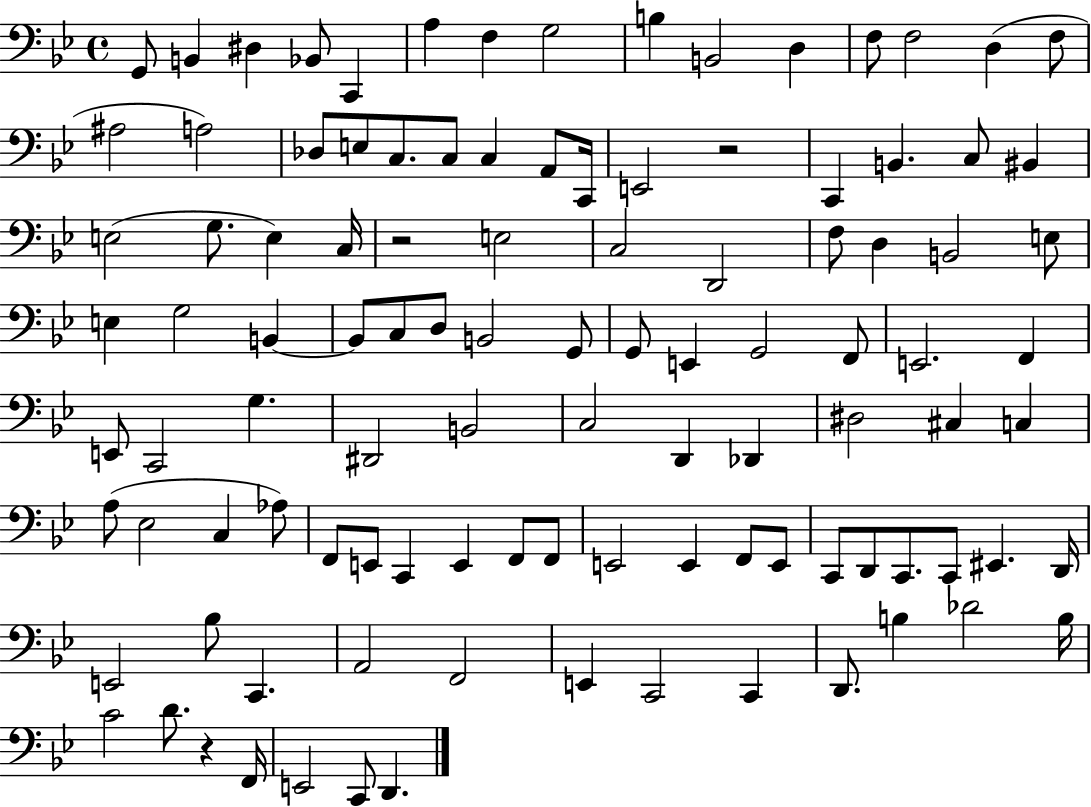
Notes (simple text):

G2/e B2/q D#3/q Bb2/e C2/q A3/q F3/q G3/h B3/q B2/h D3/q F3/e F3/h D3/q F3/e A#3/h A3/h Db3/e E3/e C3/e. C3/e C3/q A2/e C2/s E2/h R/h C2/q B2/q. C3/e B#2/q E3/h G3/e. E3/q C3/s R/h E3/h C3/h D2/h F3/e D3/q B2/h E3/e E3/q G3/h B2/q B2/e C3/e D3/e B2/h G2/e G2/e E2/q G2/h F2/e E2/h. F2/q E2/e C2/h G3/q. D#2/h B2/h C3/h D2/q Db2/q D#3/h C#3/q C3/q A3/e Eb3/h C3/q Ab3/e F2/e E2/e C2/q E2/q F2/e F2/e E2/h E2/q F2/e E2/e C2/e D2/e C2/e. C2/e E#2/q. D2/s E2/h Bb3/e C2/q. A2/h F2/h E2/q C2/h C2/q D2/e. B3/q Db4/h B3/s C4/h D4/e. R/q F2/s E2/h C2/e D2/q.